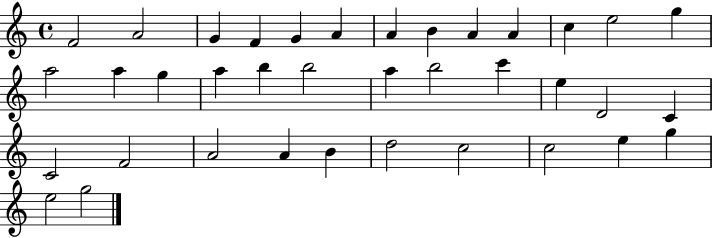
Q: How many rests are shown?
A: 0